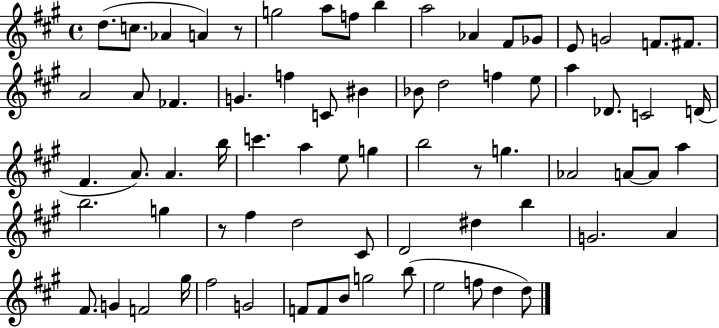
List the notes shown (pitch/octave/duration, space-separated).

D5/e. C5/e. Ab4/q A4/q R/e G5/h A5/e F5/e B5/q A5/h Ab4/q F#4/e Gb4/e E4/e G4/h F4/e. F#4/e. A4/h A4/e Fb4/q. G4/q. F5/q C4/e B#4/q Bb4/e D5/h F5/q E5/e A5/q Db4/e. C4/h D4/s F#4/q. A4/e. A4/q. B5/s C6/q. A5/q E5/e G5/q B5/h R/e G5/q. Ab4/h A4/e A4/e A5/q B5/h. G5/q R/e F#5/q D5/h C#4/e D4/h D#5/q B5/q G4/h. A4/q F#4/e. G4/q F4/h G#5/s F#5/h G4/h F4/e F4/e B4/e G5/h B5/e E5/h F5/e D5/q D5/e